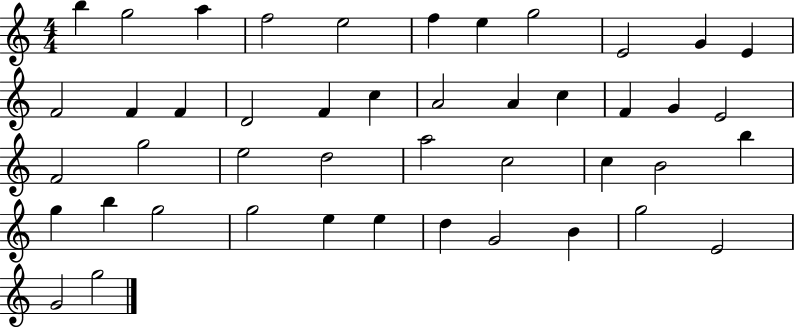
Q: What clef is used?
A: treble